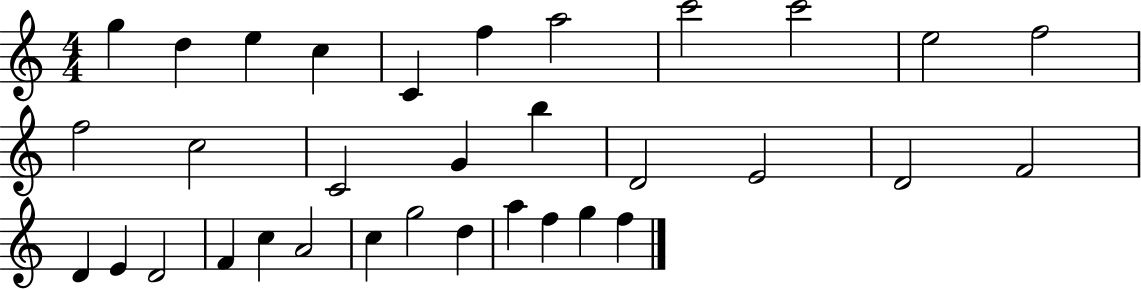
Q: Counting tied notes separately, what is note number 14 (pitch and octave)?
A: C4